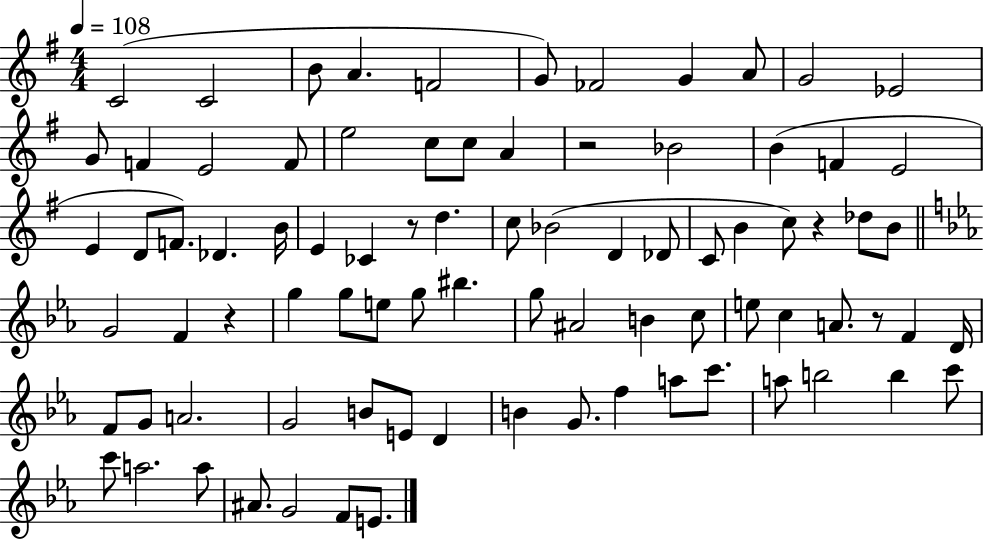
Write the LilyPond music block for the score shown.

{
  \clef treble
  \numericTimeSignature
  \time 4/4
  \key g \major
  \tempo 4 = 108
  c'2( c'2 | b'8 a'4. f'2 | g'8) fes'2 g'4 a'8 | g'2 ees'2 | \break g'8 f'4 e'2 f'8 | e''2 c''8 c''8 a'4 | r2 bes'2 | b'4( f'4 e'2 | \break e'4 d'8 f'8.) des'4. b'16 | e'4 ces'4 r8 d''4. | c''8 bes'2( d'4 des'8 | c'8 b'4 c''8) r4 des''8 b'8 | \break \bar "||" \break \key ees \major g'2 f'4 r4 | g''4 g''8 e''8 g''8 bis''4. | g''8 ais'2 b'4 c''8 | e''8 c''4 a'8. r8 f'4 d'16 | \break f'8 g'8 a'2. | g'2 b'8 e'8 d'4 | b'4 g'8. f''4 a''8 c'''8. | a''8 b''2 b''4 c'''8 | \break c'''8 a''2. a''8 | ais'8. g'2 f'8 e'8. | \bar "|."
}